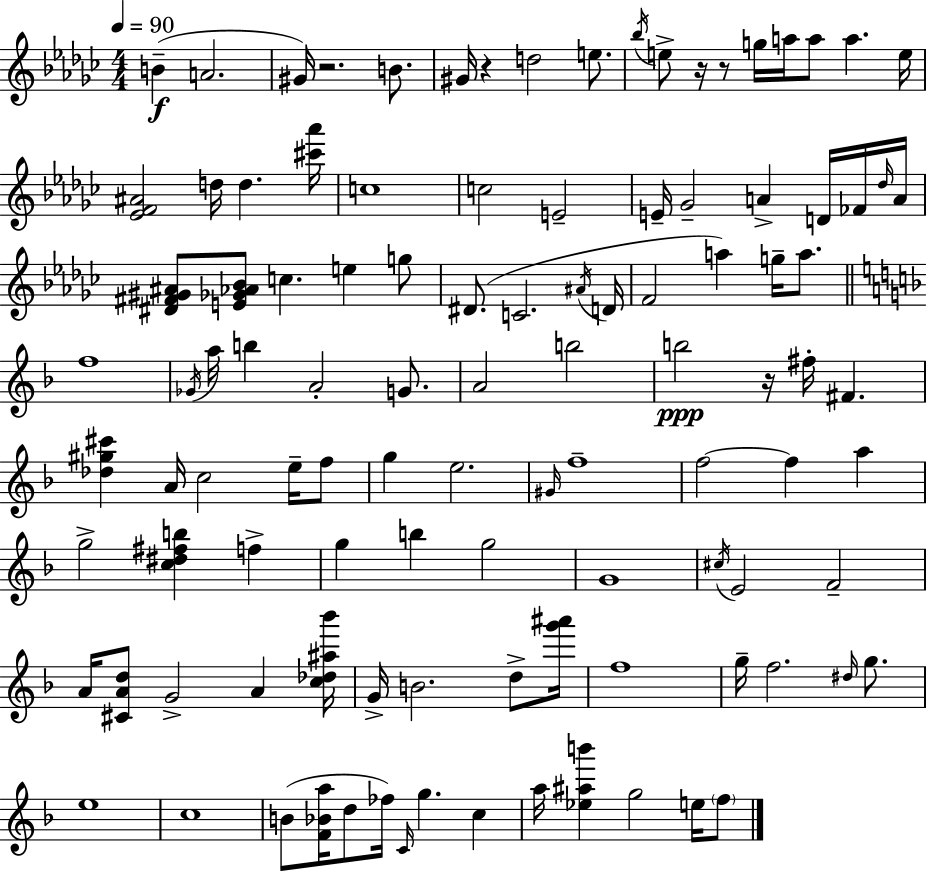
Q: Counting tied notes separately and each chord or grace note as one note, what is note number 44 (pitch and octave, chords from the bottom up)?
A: A5